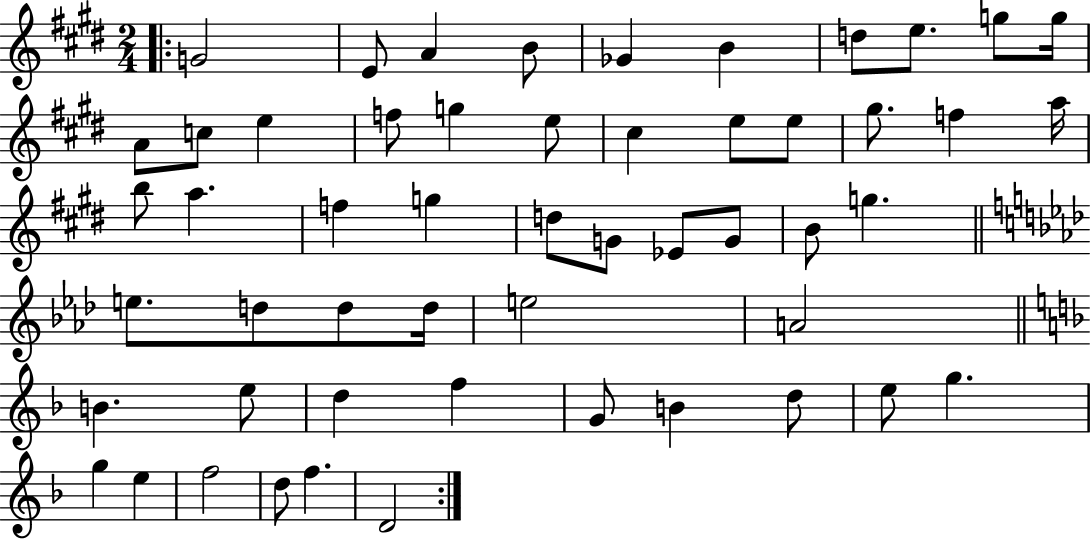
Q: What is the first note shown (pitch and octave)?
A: G4